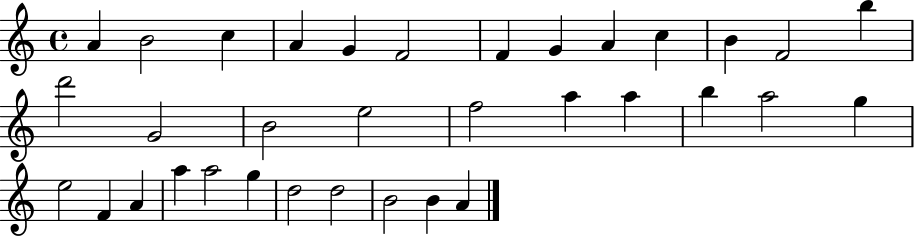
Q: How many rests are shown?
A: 0